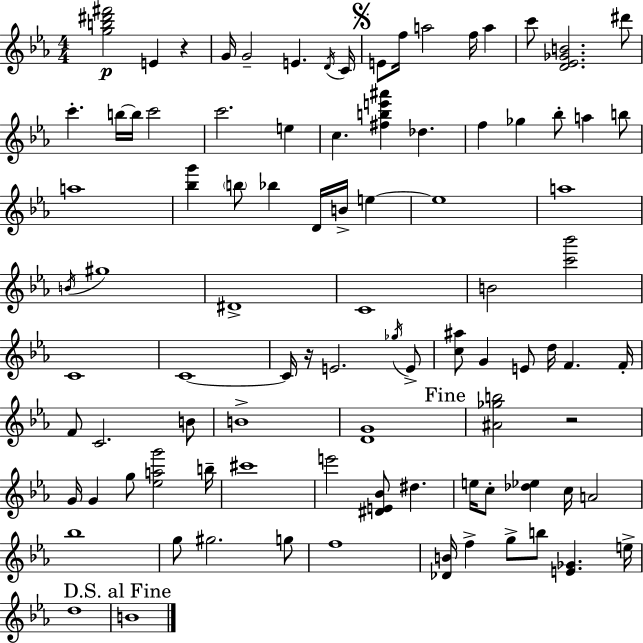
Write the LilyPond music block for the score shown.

{
  \clef treble
  \numericTimeSignature
  \time 4/4
  \key c \minor
  <g'' b'' dis''' fis'''>2\p e'4 r4 | g'16 g'2-- e'4. \acciaccatura { d'16 } c'16 | \mark \markup { \musicglyph "scripts.segno" } e'8 f''16 a''2 f''16 a''4 | c'''8 <d' ees' ges' b'>2. dis'''8 | \break c'''4.-. b''16~ b''16 c'''2 | c'''2. e''4 | c''4. <fis'' b'' e''' ais'''>4 des''4. | f''4 ges''4 bes''8-. a''4 b''8 | \break a''1 | <bes'' g'''>4 \parenthesize b''8 bes''4 d'16 b'16-> e''4~ | e''1 | a''1 | \break \acciaccatura { b'16 } gis''1 | dis'1-> | c'1 | b'2 <c''' bes'''>2 | \break c'1 | c'1~ | c'16 r16 e'2. \acciaccatura { ges''16 } e'8-> | <c'' ais''>8 g'4 e'8 d''16 f'4. f'16-. | \break f'8 c'2. b'8 | b'1-> | <d' g'>1 | \once \override Score.RehearsalMark.break-visibility = #begin-of-line-invisible \once \override Score.RehearsalMark.self-alignment-X = #RIGHT \mark "Fine" <ais' ges'' b''>2 r2 | \break g'16 g'4 g''8 <ees'' a'' g'''>2 b''16-- | cis'''1 | e'''2 <dis' e' bes'>8 dis''4. | e''16 c''8-. <des'' ees''>4 c''16 a'2 | \break bes''1 | g''8 gis''2. g''8 | f''1 | <des' b'>16 f''4-> g''8-> b''8 <e' ges'>4. e''16-> | \break d''1 | b'1 | \once \override Score.RehearsalMark.break-visibility = #begin-of-line-invisible \once \override Score.RehearsalMark.self-alignment-X = #RIGHT \mark "D.S. al Fine" \bar "|."
}